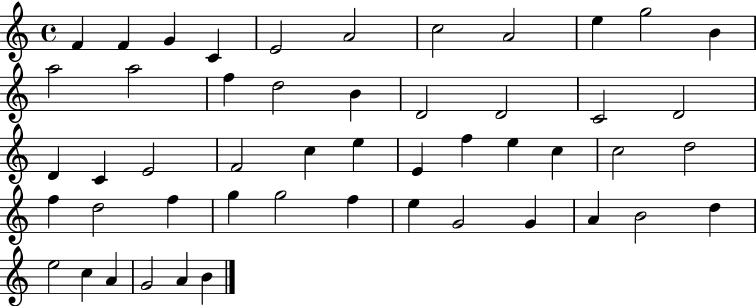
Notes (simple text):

F4/q F4/q G4/q C4/q E4/h A4/h C5/h A4/h E5/q G5/h B4/q A5/h A5/h F5/q D5/h B4/q D4/h D4/h C4/h D4/h D4/q C4/q E4/h F4/h C5/q E5/q E4/q F5/q E5/q C5/q C5/h D5/h F5/q D5/h F5/q G5/q G5/h F5/q E5/q G4/h G4/q A4/q B4/h D5/q E5/h C5/q A4/q G4/h A4/q B4/q